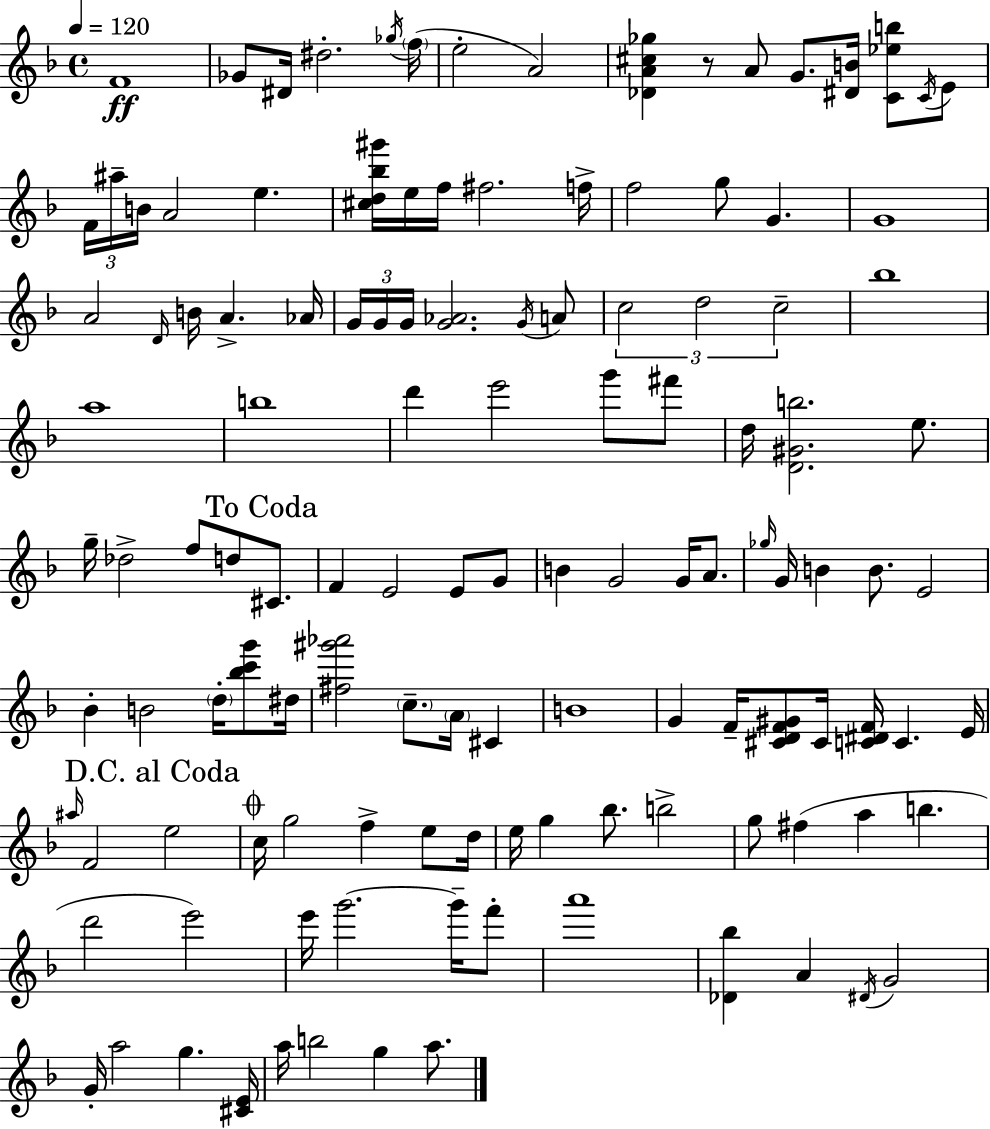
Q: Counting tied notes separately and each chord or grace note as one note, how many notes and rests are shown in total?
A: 124